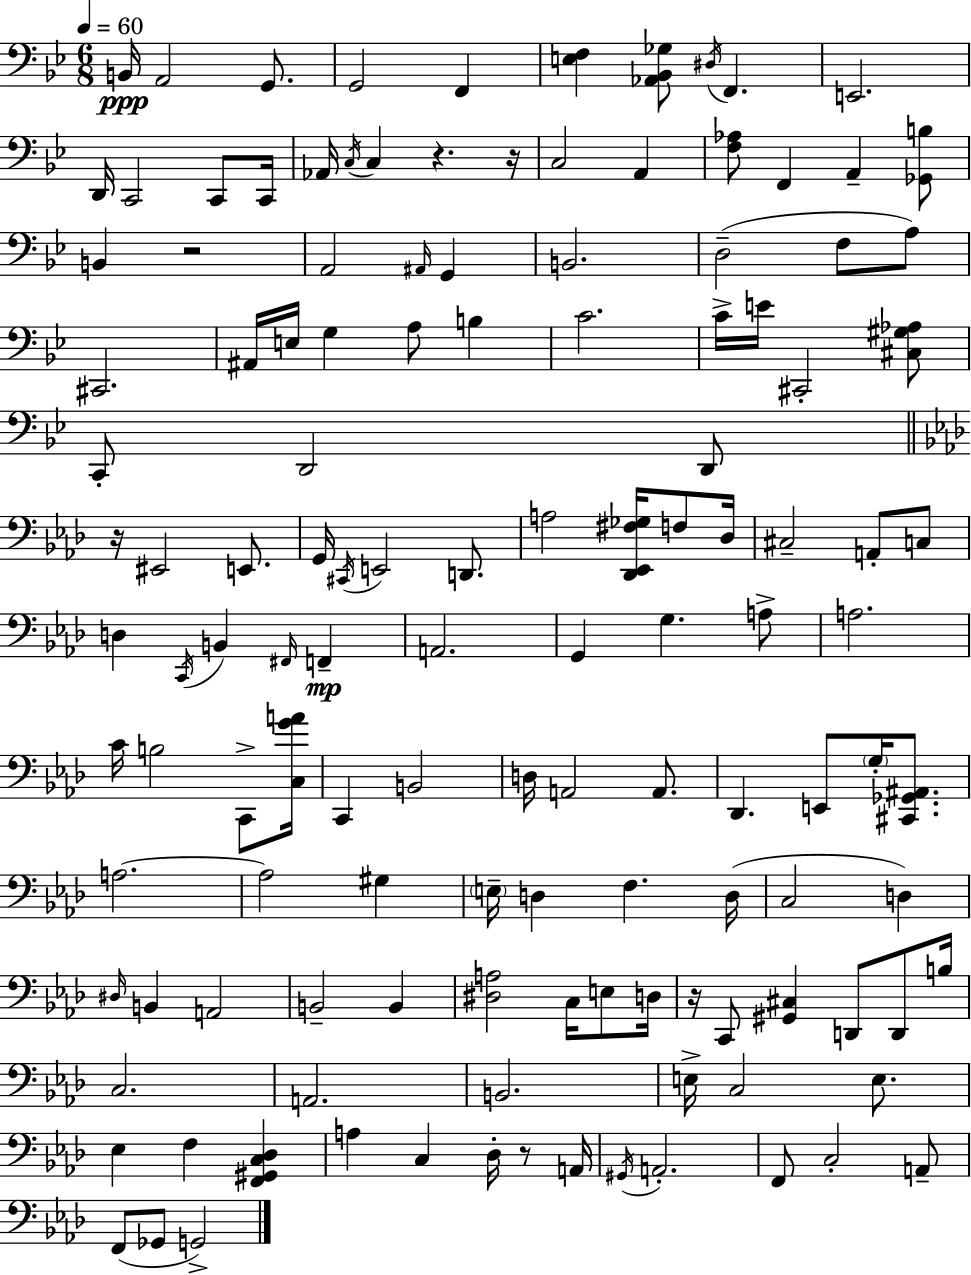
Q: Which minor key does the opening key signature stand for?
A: G minor